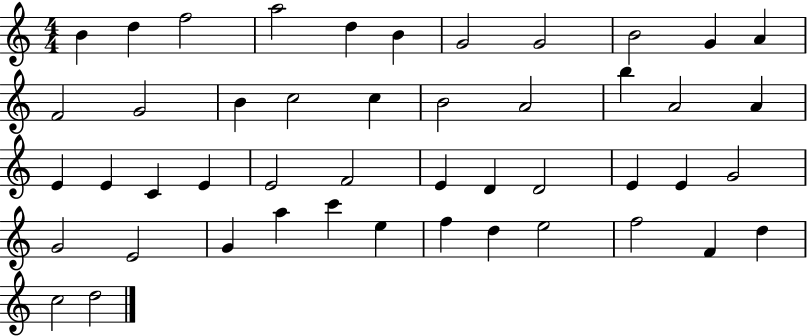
{
  \clef treble
  \numericTimeSignature
  \time 4/4
  \key c \major
  b'4 d''4 f''2 | a''2 d''4 b'4 | g'2 g'2 | b'2 g'4 a'4 | \break f'2 g'2 | b'4 c''2 c''4 | b'2 a'2 | b''4 a'2 a'4 | \break e'4 e'4 c'4 e'4 | e'2 f'2 | e'4 d'4 d'2 | e'4 e'4 g'2 | \break g'2 e'2 | g'4 a''4 c'''4 e''4 | f''4 d''4 e''2 | f''2 f'4 d''4 | \break c''2 d''2 | \bar "|."
}